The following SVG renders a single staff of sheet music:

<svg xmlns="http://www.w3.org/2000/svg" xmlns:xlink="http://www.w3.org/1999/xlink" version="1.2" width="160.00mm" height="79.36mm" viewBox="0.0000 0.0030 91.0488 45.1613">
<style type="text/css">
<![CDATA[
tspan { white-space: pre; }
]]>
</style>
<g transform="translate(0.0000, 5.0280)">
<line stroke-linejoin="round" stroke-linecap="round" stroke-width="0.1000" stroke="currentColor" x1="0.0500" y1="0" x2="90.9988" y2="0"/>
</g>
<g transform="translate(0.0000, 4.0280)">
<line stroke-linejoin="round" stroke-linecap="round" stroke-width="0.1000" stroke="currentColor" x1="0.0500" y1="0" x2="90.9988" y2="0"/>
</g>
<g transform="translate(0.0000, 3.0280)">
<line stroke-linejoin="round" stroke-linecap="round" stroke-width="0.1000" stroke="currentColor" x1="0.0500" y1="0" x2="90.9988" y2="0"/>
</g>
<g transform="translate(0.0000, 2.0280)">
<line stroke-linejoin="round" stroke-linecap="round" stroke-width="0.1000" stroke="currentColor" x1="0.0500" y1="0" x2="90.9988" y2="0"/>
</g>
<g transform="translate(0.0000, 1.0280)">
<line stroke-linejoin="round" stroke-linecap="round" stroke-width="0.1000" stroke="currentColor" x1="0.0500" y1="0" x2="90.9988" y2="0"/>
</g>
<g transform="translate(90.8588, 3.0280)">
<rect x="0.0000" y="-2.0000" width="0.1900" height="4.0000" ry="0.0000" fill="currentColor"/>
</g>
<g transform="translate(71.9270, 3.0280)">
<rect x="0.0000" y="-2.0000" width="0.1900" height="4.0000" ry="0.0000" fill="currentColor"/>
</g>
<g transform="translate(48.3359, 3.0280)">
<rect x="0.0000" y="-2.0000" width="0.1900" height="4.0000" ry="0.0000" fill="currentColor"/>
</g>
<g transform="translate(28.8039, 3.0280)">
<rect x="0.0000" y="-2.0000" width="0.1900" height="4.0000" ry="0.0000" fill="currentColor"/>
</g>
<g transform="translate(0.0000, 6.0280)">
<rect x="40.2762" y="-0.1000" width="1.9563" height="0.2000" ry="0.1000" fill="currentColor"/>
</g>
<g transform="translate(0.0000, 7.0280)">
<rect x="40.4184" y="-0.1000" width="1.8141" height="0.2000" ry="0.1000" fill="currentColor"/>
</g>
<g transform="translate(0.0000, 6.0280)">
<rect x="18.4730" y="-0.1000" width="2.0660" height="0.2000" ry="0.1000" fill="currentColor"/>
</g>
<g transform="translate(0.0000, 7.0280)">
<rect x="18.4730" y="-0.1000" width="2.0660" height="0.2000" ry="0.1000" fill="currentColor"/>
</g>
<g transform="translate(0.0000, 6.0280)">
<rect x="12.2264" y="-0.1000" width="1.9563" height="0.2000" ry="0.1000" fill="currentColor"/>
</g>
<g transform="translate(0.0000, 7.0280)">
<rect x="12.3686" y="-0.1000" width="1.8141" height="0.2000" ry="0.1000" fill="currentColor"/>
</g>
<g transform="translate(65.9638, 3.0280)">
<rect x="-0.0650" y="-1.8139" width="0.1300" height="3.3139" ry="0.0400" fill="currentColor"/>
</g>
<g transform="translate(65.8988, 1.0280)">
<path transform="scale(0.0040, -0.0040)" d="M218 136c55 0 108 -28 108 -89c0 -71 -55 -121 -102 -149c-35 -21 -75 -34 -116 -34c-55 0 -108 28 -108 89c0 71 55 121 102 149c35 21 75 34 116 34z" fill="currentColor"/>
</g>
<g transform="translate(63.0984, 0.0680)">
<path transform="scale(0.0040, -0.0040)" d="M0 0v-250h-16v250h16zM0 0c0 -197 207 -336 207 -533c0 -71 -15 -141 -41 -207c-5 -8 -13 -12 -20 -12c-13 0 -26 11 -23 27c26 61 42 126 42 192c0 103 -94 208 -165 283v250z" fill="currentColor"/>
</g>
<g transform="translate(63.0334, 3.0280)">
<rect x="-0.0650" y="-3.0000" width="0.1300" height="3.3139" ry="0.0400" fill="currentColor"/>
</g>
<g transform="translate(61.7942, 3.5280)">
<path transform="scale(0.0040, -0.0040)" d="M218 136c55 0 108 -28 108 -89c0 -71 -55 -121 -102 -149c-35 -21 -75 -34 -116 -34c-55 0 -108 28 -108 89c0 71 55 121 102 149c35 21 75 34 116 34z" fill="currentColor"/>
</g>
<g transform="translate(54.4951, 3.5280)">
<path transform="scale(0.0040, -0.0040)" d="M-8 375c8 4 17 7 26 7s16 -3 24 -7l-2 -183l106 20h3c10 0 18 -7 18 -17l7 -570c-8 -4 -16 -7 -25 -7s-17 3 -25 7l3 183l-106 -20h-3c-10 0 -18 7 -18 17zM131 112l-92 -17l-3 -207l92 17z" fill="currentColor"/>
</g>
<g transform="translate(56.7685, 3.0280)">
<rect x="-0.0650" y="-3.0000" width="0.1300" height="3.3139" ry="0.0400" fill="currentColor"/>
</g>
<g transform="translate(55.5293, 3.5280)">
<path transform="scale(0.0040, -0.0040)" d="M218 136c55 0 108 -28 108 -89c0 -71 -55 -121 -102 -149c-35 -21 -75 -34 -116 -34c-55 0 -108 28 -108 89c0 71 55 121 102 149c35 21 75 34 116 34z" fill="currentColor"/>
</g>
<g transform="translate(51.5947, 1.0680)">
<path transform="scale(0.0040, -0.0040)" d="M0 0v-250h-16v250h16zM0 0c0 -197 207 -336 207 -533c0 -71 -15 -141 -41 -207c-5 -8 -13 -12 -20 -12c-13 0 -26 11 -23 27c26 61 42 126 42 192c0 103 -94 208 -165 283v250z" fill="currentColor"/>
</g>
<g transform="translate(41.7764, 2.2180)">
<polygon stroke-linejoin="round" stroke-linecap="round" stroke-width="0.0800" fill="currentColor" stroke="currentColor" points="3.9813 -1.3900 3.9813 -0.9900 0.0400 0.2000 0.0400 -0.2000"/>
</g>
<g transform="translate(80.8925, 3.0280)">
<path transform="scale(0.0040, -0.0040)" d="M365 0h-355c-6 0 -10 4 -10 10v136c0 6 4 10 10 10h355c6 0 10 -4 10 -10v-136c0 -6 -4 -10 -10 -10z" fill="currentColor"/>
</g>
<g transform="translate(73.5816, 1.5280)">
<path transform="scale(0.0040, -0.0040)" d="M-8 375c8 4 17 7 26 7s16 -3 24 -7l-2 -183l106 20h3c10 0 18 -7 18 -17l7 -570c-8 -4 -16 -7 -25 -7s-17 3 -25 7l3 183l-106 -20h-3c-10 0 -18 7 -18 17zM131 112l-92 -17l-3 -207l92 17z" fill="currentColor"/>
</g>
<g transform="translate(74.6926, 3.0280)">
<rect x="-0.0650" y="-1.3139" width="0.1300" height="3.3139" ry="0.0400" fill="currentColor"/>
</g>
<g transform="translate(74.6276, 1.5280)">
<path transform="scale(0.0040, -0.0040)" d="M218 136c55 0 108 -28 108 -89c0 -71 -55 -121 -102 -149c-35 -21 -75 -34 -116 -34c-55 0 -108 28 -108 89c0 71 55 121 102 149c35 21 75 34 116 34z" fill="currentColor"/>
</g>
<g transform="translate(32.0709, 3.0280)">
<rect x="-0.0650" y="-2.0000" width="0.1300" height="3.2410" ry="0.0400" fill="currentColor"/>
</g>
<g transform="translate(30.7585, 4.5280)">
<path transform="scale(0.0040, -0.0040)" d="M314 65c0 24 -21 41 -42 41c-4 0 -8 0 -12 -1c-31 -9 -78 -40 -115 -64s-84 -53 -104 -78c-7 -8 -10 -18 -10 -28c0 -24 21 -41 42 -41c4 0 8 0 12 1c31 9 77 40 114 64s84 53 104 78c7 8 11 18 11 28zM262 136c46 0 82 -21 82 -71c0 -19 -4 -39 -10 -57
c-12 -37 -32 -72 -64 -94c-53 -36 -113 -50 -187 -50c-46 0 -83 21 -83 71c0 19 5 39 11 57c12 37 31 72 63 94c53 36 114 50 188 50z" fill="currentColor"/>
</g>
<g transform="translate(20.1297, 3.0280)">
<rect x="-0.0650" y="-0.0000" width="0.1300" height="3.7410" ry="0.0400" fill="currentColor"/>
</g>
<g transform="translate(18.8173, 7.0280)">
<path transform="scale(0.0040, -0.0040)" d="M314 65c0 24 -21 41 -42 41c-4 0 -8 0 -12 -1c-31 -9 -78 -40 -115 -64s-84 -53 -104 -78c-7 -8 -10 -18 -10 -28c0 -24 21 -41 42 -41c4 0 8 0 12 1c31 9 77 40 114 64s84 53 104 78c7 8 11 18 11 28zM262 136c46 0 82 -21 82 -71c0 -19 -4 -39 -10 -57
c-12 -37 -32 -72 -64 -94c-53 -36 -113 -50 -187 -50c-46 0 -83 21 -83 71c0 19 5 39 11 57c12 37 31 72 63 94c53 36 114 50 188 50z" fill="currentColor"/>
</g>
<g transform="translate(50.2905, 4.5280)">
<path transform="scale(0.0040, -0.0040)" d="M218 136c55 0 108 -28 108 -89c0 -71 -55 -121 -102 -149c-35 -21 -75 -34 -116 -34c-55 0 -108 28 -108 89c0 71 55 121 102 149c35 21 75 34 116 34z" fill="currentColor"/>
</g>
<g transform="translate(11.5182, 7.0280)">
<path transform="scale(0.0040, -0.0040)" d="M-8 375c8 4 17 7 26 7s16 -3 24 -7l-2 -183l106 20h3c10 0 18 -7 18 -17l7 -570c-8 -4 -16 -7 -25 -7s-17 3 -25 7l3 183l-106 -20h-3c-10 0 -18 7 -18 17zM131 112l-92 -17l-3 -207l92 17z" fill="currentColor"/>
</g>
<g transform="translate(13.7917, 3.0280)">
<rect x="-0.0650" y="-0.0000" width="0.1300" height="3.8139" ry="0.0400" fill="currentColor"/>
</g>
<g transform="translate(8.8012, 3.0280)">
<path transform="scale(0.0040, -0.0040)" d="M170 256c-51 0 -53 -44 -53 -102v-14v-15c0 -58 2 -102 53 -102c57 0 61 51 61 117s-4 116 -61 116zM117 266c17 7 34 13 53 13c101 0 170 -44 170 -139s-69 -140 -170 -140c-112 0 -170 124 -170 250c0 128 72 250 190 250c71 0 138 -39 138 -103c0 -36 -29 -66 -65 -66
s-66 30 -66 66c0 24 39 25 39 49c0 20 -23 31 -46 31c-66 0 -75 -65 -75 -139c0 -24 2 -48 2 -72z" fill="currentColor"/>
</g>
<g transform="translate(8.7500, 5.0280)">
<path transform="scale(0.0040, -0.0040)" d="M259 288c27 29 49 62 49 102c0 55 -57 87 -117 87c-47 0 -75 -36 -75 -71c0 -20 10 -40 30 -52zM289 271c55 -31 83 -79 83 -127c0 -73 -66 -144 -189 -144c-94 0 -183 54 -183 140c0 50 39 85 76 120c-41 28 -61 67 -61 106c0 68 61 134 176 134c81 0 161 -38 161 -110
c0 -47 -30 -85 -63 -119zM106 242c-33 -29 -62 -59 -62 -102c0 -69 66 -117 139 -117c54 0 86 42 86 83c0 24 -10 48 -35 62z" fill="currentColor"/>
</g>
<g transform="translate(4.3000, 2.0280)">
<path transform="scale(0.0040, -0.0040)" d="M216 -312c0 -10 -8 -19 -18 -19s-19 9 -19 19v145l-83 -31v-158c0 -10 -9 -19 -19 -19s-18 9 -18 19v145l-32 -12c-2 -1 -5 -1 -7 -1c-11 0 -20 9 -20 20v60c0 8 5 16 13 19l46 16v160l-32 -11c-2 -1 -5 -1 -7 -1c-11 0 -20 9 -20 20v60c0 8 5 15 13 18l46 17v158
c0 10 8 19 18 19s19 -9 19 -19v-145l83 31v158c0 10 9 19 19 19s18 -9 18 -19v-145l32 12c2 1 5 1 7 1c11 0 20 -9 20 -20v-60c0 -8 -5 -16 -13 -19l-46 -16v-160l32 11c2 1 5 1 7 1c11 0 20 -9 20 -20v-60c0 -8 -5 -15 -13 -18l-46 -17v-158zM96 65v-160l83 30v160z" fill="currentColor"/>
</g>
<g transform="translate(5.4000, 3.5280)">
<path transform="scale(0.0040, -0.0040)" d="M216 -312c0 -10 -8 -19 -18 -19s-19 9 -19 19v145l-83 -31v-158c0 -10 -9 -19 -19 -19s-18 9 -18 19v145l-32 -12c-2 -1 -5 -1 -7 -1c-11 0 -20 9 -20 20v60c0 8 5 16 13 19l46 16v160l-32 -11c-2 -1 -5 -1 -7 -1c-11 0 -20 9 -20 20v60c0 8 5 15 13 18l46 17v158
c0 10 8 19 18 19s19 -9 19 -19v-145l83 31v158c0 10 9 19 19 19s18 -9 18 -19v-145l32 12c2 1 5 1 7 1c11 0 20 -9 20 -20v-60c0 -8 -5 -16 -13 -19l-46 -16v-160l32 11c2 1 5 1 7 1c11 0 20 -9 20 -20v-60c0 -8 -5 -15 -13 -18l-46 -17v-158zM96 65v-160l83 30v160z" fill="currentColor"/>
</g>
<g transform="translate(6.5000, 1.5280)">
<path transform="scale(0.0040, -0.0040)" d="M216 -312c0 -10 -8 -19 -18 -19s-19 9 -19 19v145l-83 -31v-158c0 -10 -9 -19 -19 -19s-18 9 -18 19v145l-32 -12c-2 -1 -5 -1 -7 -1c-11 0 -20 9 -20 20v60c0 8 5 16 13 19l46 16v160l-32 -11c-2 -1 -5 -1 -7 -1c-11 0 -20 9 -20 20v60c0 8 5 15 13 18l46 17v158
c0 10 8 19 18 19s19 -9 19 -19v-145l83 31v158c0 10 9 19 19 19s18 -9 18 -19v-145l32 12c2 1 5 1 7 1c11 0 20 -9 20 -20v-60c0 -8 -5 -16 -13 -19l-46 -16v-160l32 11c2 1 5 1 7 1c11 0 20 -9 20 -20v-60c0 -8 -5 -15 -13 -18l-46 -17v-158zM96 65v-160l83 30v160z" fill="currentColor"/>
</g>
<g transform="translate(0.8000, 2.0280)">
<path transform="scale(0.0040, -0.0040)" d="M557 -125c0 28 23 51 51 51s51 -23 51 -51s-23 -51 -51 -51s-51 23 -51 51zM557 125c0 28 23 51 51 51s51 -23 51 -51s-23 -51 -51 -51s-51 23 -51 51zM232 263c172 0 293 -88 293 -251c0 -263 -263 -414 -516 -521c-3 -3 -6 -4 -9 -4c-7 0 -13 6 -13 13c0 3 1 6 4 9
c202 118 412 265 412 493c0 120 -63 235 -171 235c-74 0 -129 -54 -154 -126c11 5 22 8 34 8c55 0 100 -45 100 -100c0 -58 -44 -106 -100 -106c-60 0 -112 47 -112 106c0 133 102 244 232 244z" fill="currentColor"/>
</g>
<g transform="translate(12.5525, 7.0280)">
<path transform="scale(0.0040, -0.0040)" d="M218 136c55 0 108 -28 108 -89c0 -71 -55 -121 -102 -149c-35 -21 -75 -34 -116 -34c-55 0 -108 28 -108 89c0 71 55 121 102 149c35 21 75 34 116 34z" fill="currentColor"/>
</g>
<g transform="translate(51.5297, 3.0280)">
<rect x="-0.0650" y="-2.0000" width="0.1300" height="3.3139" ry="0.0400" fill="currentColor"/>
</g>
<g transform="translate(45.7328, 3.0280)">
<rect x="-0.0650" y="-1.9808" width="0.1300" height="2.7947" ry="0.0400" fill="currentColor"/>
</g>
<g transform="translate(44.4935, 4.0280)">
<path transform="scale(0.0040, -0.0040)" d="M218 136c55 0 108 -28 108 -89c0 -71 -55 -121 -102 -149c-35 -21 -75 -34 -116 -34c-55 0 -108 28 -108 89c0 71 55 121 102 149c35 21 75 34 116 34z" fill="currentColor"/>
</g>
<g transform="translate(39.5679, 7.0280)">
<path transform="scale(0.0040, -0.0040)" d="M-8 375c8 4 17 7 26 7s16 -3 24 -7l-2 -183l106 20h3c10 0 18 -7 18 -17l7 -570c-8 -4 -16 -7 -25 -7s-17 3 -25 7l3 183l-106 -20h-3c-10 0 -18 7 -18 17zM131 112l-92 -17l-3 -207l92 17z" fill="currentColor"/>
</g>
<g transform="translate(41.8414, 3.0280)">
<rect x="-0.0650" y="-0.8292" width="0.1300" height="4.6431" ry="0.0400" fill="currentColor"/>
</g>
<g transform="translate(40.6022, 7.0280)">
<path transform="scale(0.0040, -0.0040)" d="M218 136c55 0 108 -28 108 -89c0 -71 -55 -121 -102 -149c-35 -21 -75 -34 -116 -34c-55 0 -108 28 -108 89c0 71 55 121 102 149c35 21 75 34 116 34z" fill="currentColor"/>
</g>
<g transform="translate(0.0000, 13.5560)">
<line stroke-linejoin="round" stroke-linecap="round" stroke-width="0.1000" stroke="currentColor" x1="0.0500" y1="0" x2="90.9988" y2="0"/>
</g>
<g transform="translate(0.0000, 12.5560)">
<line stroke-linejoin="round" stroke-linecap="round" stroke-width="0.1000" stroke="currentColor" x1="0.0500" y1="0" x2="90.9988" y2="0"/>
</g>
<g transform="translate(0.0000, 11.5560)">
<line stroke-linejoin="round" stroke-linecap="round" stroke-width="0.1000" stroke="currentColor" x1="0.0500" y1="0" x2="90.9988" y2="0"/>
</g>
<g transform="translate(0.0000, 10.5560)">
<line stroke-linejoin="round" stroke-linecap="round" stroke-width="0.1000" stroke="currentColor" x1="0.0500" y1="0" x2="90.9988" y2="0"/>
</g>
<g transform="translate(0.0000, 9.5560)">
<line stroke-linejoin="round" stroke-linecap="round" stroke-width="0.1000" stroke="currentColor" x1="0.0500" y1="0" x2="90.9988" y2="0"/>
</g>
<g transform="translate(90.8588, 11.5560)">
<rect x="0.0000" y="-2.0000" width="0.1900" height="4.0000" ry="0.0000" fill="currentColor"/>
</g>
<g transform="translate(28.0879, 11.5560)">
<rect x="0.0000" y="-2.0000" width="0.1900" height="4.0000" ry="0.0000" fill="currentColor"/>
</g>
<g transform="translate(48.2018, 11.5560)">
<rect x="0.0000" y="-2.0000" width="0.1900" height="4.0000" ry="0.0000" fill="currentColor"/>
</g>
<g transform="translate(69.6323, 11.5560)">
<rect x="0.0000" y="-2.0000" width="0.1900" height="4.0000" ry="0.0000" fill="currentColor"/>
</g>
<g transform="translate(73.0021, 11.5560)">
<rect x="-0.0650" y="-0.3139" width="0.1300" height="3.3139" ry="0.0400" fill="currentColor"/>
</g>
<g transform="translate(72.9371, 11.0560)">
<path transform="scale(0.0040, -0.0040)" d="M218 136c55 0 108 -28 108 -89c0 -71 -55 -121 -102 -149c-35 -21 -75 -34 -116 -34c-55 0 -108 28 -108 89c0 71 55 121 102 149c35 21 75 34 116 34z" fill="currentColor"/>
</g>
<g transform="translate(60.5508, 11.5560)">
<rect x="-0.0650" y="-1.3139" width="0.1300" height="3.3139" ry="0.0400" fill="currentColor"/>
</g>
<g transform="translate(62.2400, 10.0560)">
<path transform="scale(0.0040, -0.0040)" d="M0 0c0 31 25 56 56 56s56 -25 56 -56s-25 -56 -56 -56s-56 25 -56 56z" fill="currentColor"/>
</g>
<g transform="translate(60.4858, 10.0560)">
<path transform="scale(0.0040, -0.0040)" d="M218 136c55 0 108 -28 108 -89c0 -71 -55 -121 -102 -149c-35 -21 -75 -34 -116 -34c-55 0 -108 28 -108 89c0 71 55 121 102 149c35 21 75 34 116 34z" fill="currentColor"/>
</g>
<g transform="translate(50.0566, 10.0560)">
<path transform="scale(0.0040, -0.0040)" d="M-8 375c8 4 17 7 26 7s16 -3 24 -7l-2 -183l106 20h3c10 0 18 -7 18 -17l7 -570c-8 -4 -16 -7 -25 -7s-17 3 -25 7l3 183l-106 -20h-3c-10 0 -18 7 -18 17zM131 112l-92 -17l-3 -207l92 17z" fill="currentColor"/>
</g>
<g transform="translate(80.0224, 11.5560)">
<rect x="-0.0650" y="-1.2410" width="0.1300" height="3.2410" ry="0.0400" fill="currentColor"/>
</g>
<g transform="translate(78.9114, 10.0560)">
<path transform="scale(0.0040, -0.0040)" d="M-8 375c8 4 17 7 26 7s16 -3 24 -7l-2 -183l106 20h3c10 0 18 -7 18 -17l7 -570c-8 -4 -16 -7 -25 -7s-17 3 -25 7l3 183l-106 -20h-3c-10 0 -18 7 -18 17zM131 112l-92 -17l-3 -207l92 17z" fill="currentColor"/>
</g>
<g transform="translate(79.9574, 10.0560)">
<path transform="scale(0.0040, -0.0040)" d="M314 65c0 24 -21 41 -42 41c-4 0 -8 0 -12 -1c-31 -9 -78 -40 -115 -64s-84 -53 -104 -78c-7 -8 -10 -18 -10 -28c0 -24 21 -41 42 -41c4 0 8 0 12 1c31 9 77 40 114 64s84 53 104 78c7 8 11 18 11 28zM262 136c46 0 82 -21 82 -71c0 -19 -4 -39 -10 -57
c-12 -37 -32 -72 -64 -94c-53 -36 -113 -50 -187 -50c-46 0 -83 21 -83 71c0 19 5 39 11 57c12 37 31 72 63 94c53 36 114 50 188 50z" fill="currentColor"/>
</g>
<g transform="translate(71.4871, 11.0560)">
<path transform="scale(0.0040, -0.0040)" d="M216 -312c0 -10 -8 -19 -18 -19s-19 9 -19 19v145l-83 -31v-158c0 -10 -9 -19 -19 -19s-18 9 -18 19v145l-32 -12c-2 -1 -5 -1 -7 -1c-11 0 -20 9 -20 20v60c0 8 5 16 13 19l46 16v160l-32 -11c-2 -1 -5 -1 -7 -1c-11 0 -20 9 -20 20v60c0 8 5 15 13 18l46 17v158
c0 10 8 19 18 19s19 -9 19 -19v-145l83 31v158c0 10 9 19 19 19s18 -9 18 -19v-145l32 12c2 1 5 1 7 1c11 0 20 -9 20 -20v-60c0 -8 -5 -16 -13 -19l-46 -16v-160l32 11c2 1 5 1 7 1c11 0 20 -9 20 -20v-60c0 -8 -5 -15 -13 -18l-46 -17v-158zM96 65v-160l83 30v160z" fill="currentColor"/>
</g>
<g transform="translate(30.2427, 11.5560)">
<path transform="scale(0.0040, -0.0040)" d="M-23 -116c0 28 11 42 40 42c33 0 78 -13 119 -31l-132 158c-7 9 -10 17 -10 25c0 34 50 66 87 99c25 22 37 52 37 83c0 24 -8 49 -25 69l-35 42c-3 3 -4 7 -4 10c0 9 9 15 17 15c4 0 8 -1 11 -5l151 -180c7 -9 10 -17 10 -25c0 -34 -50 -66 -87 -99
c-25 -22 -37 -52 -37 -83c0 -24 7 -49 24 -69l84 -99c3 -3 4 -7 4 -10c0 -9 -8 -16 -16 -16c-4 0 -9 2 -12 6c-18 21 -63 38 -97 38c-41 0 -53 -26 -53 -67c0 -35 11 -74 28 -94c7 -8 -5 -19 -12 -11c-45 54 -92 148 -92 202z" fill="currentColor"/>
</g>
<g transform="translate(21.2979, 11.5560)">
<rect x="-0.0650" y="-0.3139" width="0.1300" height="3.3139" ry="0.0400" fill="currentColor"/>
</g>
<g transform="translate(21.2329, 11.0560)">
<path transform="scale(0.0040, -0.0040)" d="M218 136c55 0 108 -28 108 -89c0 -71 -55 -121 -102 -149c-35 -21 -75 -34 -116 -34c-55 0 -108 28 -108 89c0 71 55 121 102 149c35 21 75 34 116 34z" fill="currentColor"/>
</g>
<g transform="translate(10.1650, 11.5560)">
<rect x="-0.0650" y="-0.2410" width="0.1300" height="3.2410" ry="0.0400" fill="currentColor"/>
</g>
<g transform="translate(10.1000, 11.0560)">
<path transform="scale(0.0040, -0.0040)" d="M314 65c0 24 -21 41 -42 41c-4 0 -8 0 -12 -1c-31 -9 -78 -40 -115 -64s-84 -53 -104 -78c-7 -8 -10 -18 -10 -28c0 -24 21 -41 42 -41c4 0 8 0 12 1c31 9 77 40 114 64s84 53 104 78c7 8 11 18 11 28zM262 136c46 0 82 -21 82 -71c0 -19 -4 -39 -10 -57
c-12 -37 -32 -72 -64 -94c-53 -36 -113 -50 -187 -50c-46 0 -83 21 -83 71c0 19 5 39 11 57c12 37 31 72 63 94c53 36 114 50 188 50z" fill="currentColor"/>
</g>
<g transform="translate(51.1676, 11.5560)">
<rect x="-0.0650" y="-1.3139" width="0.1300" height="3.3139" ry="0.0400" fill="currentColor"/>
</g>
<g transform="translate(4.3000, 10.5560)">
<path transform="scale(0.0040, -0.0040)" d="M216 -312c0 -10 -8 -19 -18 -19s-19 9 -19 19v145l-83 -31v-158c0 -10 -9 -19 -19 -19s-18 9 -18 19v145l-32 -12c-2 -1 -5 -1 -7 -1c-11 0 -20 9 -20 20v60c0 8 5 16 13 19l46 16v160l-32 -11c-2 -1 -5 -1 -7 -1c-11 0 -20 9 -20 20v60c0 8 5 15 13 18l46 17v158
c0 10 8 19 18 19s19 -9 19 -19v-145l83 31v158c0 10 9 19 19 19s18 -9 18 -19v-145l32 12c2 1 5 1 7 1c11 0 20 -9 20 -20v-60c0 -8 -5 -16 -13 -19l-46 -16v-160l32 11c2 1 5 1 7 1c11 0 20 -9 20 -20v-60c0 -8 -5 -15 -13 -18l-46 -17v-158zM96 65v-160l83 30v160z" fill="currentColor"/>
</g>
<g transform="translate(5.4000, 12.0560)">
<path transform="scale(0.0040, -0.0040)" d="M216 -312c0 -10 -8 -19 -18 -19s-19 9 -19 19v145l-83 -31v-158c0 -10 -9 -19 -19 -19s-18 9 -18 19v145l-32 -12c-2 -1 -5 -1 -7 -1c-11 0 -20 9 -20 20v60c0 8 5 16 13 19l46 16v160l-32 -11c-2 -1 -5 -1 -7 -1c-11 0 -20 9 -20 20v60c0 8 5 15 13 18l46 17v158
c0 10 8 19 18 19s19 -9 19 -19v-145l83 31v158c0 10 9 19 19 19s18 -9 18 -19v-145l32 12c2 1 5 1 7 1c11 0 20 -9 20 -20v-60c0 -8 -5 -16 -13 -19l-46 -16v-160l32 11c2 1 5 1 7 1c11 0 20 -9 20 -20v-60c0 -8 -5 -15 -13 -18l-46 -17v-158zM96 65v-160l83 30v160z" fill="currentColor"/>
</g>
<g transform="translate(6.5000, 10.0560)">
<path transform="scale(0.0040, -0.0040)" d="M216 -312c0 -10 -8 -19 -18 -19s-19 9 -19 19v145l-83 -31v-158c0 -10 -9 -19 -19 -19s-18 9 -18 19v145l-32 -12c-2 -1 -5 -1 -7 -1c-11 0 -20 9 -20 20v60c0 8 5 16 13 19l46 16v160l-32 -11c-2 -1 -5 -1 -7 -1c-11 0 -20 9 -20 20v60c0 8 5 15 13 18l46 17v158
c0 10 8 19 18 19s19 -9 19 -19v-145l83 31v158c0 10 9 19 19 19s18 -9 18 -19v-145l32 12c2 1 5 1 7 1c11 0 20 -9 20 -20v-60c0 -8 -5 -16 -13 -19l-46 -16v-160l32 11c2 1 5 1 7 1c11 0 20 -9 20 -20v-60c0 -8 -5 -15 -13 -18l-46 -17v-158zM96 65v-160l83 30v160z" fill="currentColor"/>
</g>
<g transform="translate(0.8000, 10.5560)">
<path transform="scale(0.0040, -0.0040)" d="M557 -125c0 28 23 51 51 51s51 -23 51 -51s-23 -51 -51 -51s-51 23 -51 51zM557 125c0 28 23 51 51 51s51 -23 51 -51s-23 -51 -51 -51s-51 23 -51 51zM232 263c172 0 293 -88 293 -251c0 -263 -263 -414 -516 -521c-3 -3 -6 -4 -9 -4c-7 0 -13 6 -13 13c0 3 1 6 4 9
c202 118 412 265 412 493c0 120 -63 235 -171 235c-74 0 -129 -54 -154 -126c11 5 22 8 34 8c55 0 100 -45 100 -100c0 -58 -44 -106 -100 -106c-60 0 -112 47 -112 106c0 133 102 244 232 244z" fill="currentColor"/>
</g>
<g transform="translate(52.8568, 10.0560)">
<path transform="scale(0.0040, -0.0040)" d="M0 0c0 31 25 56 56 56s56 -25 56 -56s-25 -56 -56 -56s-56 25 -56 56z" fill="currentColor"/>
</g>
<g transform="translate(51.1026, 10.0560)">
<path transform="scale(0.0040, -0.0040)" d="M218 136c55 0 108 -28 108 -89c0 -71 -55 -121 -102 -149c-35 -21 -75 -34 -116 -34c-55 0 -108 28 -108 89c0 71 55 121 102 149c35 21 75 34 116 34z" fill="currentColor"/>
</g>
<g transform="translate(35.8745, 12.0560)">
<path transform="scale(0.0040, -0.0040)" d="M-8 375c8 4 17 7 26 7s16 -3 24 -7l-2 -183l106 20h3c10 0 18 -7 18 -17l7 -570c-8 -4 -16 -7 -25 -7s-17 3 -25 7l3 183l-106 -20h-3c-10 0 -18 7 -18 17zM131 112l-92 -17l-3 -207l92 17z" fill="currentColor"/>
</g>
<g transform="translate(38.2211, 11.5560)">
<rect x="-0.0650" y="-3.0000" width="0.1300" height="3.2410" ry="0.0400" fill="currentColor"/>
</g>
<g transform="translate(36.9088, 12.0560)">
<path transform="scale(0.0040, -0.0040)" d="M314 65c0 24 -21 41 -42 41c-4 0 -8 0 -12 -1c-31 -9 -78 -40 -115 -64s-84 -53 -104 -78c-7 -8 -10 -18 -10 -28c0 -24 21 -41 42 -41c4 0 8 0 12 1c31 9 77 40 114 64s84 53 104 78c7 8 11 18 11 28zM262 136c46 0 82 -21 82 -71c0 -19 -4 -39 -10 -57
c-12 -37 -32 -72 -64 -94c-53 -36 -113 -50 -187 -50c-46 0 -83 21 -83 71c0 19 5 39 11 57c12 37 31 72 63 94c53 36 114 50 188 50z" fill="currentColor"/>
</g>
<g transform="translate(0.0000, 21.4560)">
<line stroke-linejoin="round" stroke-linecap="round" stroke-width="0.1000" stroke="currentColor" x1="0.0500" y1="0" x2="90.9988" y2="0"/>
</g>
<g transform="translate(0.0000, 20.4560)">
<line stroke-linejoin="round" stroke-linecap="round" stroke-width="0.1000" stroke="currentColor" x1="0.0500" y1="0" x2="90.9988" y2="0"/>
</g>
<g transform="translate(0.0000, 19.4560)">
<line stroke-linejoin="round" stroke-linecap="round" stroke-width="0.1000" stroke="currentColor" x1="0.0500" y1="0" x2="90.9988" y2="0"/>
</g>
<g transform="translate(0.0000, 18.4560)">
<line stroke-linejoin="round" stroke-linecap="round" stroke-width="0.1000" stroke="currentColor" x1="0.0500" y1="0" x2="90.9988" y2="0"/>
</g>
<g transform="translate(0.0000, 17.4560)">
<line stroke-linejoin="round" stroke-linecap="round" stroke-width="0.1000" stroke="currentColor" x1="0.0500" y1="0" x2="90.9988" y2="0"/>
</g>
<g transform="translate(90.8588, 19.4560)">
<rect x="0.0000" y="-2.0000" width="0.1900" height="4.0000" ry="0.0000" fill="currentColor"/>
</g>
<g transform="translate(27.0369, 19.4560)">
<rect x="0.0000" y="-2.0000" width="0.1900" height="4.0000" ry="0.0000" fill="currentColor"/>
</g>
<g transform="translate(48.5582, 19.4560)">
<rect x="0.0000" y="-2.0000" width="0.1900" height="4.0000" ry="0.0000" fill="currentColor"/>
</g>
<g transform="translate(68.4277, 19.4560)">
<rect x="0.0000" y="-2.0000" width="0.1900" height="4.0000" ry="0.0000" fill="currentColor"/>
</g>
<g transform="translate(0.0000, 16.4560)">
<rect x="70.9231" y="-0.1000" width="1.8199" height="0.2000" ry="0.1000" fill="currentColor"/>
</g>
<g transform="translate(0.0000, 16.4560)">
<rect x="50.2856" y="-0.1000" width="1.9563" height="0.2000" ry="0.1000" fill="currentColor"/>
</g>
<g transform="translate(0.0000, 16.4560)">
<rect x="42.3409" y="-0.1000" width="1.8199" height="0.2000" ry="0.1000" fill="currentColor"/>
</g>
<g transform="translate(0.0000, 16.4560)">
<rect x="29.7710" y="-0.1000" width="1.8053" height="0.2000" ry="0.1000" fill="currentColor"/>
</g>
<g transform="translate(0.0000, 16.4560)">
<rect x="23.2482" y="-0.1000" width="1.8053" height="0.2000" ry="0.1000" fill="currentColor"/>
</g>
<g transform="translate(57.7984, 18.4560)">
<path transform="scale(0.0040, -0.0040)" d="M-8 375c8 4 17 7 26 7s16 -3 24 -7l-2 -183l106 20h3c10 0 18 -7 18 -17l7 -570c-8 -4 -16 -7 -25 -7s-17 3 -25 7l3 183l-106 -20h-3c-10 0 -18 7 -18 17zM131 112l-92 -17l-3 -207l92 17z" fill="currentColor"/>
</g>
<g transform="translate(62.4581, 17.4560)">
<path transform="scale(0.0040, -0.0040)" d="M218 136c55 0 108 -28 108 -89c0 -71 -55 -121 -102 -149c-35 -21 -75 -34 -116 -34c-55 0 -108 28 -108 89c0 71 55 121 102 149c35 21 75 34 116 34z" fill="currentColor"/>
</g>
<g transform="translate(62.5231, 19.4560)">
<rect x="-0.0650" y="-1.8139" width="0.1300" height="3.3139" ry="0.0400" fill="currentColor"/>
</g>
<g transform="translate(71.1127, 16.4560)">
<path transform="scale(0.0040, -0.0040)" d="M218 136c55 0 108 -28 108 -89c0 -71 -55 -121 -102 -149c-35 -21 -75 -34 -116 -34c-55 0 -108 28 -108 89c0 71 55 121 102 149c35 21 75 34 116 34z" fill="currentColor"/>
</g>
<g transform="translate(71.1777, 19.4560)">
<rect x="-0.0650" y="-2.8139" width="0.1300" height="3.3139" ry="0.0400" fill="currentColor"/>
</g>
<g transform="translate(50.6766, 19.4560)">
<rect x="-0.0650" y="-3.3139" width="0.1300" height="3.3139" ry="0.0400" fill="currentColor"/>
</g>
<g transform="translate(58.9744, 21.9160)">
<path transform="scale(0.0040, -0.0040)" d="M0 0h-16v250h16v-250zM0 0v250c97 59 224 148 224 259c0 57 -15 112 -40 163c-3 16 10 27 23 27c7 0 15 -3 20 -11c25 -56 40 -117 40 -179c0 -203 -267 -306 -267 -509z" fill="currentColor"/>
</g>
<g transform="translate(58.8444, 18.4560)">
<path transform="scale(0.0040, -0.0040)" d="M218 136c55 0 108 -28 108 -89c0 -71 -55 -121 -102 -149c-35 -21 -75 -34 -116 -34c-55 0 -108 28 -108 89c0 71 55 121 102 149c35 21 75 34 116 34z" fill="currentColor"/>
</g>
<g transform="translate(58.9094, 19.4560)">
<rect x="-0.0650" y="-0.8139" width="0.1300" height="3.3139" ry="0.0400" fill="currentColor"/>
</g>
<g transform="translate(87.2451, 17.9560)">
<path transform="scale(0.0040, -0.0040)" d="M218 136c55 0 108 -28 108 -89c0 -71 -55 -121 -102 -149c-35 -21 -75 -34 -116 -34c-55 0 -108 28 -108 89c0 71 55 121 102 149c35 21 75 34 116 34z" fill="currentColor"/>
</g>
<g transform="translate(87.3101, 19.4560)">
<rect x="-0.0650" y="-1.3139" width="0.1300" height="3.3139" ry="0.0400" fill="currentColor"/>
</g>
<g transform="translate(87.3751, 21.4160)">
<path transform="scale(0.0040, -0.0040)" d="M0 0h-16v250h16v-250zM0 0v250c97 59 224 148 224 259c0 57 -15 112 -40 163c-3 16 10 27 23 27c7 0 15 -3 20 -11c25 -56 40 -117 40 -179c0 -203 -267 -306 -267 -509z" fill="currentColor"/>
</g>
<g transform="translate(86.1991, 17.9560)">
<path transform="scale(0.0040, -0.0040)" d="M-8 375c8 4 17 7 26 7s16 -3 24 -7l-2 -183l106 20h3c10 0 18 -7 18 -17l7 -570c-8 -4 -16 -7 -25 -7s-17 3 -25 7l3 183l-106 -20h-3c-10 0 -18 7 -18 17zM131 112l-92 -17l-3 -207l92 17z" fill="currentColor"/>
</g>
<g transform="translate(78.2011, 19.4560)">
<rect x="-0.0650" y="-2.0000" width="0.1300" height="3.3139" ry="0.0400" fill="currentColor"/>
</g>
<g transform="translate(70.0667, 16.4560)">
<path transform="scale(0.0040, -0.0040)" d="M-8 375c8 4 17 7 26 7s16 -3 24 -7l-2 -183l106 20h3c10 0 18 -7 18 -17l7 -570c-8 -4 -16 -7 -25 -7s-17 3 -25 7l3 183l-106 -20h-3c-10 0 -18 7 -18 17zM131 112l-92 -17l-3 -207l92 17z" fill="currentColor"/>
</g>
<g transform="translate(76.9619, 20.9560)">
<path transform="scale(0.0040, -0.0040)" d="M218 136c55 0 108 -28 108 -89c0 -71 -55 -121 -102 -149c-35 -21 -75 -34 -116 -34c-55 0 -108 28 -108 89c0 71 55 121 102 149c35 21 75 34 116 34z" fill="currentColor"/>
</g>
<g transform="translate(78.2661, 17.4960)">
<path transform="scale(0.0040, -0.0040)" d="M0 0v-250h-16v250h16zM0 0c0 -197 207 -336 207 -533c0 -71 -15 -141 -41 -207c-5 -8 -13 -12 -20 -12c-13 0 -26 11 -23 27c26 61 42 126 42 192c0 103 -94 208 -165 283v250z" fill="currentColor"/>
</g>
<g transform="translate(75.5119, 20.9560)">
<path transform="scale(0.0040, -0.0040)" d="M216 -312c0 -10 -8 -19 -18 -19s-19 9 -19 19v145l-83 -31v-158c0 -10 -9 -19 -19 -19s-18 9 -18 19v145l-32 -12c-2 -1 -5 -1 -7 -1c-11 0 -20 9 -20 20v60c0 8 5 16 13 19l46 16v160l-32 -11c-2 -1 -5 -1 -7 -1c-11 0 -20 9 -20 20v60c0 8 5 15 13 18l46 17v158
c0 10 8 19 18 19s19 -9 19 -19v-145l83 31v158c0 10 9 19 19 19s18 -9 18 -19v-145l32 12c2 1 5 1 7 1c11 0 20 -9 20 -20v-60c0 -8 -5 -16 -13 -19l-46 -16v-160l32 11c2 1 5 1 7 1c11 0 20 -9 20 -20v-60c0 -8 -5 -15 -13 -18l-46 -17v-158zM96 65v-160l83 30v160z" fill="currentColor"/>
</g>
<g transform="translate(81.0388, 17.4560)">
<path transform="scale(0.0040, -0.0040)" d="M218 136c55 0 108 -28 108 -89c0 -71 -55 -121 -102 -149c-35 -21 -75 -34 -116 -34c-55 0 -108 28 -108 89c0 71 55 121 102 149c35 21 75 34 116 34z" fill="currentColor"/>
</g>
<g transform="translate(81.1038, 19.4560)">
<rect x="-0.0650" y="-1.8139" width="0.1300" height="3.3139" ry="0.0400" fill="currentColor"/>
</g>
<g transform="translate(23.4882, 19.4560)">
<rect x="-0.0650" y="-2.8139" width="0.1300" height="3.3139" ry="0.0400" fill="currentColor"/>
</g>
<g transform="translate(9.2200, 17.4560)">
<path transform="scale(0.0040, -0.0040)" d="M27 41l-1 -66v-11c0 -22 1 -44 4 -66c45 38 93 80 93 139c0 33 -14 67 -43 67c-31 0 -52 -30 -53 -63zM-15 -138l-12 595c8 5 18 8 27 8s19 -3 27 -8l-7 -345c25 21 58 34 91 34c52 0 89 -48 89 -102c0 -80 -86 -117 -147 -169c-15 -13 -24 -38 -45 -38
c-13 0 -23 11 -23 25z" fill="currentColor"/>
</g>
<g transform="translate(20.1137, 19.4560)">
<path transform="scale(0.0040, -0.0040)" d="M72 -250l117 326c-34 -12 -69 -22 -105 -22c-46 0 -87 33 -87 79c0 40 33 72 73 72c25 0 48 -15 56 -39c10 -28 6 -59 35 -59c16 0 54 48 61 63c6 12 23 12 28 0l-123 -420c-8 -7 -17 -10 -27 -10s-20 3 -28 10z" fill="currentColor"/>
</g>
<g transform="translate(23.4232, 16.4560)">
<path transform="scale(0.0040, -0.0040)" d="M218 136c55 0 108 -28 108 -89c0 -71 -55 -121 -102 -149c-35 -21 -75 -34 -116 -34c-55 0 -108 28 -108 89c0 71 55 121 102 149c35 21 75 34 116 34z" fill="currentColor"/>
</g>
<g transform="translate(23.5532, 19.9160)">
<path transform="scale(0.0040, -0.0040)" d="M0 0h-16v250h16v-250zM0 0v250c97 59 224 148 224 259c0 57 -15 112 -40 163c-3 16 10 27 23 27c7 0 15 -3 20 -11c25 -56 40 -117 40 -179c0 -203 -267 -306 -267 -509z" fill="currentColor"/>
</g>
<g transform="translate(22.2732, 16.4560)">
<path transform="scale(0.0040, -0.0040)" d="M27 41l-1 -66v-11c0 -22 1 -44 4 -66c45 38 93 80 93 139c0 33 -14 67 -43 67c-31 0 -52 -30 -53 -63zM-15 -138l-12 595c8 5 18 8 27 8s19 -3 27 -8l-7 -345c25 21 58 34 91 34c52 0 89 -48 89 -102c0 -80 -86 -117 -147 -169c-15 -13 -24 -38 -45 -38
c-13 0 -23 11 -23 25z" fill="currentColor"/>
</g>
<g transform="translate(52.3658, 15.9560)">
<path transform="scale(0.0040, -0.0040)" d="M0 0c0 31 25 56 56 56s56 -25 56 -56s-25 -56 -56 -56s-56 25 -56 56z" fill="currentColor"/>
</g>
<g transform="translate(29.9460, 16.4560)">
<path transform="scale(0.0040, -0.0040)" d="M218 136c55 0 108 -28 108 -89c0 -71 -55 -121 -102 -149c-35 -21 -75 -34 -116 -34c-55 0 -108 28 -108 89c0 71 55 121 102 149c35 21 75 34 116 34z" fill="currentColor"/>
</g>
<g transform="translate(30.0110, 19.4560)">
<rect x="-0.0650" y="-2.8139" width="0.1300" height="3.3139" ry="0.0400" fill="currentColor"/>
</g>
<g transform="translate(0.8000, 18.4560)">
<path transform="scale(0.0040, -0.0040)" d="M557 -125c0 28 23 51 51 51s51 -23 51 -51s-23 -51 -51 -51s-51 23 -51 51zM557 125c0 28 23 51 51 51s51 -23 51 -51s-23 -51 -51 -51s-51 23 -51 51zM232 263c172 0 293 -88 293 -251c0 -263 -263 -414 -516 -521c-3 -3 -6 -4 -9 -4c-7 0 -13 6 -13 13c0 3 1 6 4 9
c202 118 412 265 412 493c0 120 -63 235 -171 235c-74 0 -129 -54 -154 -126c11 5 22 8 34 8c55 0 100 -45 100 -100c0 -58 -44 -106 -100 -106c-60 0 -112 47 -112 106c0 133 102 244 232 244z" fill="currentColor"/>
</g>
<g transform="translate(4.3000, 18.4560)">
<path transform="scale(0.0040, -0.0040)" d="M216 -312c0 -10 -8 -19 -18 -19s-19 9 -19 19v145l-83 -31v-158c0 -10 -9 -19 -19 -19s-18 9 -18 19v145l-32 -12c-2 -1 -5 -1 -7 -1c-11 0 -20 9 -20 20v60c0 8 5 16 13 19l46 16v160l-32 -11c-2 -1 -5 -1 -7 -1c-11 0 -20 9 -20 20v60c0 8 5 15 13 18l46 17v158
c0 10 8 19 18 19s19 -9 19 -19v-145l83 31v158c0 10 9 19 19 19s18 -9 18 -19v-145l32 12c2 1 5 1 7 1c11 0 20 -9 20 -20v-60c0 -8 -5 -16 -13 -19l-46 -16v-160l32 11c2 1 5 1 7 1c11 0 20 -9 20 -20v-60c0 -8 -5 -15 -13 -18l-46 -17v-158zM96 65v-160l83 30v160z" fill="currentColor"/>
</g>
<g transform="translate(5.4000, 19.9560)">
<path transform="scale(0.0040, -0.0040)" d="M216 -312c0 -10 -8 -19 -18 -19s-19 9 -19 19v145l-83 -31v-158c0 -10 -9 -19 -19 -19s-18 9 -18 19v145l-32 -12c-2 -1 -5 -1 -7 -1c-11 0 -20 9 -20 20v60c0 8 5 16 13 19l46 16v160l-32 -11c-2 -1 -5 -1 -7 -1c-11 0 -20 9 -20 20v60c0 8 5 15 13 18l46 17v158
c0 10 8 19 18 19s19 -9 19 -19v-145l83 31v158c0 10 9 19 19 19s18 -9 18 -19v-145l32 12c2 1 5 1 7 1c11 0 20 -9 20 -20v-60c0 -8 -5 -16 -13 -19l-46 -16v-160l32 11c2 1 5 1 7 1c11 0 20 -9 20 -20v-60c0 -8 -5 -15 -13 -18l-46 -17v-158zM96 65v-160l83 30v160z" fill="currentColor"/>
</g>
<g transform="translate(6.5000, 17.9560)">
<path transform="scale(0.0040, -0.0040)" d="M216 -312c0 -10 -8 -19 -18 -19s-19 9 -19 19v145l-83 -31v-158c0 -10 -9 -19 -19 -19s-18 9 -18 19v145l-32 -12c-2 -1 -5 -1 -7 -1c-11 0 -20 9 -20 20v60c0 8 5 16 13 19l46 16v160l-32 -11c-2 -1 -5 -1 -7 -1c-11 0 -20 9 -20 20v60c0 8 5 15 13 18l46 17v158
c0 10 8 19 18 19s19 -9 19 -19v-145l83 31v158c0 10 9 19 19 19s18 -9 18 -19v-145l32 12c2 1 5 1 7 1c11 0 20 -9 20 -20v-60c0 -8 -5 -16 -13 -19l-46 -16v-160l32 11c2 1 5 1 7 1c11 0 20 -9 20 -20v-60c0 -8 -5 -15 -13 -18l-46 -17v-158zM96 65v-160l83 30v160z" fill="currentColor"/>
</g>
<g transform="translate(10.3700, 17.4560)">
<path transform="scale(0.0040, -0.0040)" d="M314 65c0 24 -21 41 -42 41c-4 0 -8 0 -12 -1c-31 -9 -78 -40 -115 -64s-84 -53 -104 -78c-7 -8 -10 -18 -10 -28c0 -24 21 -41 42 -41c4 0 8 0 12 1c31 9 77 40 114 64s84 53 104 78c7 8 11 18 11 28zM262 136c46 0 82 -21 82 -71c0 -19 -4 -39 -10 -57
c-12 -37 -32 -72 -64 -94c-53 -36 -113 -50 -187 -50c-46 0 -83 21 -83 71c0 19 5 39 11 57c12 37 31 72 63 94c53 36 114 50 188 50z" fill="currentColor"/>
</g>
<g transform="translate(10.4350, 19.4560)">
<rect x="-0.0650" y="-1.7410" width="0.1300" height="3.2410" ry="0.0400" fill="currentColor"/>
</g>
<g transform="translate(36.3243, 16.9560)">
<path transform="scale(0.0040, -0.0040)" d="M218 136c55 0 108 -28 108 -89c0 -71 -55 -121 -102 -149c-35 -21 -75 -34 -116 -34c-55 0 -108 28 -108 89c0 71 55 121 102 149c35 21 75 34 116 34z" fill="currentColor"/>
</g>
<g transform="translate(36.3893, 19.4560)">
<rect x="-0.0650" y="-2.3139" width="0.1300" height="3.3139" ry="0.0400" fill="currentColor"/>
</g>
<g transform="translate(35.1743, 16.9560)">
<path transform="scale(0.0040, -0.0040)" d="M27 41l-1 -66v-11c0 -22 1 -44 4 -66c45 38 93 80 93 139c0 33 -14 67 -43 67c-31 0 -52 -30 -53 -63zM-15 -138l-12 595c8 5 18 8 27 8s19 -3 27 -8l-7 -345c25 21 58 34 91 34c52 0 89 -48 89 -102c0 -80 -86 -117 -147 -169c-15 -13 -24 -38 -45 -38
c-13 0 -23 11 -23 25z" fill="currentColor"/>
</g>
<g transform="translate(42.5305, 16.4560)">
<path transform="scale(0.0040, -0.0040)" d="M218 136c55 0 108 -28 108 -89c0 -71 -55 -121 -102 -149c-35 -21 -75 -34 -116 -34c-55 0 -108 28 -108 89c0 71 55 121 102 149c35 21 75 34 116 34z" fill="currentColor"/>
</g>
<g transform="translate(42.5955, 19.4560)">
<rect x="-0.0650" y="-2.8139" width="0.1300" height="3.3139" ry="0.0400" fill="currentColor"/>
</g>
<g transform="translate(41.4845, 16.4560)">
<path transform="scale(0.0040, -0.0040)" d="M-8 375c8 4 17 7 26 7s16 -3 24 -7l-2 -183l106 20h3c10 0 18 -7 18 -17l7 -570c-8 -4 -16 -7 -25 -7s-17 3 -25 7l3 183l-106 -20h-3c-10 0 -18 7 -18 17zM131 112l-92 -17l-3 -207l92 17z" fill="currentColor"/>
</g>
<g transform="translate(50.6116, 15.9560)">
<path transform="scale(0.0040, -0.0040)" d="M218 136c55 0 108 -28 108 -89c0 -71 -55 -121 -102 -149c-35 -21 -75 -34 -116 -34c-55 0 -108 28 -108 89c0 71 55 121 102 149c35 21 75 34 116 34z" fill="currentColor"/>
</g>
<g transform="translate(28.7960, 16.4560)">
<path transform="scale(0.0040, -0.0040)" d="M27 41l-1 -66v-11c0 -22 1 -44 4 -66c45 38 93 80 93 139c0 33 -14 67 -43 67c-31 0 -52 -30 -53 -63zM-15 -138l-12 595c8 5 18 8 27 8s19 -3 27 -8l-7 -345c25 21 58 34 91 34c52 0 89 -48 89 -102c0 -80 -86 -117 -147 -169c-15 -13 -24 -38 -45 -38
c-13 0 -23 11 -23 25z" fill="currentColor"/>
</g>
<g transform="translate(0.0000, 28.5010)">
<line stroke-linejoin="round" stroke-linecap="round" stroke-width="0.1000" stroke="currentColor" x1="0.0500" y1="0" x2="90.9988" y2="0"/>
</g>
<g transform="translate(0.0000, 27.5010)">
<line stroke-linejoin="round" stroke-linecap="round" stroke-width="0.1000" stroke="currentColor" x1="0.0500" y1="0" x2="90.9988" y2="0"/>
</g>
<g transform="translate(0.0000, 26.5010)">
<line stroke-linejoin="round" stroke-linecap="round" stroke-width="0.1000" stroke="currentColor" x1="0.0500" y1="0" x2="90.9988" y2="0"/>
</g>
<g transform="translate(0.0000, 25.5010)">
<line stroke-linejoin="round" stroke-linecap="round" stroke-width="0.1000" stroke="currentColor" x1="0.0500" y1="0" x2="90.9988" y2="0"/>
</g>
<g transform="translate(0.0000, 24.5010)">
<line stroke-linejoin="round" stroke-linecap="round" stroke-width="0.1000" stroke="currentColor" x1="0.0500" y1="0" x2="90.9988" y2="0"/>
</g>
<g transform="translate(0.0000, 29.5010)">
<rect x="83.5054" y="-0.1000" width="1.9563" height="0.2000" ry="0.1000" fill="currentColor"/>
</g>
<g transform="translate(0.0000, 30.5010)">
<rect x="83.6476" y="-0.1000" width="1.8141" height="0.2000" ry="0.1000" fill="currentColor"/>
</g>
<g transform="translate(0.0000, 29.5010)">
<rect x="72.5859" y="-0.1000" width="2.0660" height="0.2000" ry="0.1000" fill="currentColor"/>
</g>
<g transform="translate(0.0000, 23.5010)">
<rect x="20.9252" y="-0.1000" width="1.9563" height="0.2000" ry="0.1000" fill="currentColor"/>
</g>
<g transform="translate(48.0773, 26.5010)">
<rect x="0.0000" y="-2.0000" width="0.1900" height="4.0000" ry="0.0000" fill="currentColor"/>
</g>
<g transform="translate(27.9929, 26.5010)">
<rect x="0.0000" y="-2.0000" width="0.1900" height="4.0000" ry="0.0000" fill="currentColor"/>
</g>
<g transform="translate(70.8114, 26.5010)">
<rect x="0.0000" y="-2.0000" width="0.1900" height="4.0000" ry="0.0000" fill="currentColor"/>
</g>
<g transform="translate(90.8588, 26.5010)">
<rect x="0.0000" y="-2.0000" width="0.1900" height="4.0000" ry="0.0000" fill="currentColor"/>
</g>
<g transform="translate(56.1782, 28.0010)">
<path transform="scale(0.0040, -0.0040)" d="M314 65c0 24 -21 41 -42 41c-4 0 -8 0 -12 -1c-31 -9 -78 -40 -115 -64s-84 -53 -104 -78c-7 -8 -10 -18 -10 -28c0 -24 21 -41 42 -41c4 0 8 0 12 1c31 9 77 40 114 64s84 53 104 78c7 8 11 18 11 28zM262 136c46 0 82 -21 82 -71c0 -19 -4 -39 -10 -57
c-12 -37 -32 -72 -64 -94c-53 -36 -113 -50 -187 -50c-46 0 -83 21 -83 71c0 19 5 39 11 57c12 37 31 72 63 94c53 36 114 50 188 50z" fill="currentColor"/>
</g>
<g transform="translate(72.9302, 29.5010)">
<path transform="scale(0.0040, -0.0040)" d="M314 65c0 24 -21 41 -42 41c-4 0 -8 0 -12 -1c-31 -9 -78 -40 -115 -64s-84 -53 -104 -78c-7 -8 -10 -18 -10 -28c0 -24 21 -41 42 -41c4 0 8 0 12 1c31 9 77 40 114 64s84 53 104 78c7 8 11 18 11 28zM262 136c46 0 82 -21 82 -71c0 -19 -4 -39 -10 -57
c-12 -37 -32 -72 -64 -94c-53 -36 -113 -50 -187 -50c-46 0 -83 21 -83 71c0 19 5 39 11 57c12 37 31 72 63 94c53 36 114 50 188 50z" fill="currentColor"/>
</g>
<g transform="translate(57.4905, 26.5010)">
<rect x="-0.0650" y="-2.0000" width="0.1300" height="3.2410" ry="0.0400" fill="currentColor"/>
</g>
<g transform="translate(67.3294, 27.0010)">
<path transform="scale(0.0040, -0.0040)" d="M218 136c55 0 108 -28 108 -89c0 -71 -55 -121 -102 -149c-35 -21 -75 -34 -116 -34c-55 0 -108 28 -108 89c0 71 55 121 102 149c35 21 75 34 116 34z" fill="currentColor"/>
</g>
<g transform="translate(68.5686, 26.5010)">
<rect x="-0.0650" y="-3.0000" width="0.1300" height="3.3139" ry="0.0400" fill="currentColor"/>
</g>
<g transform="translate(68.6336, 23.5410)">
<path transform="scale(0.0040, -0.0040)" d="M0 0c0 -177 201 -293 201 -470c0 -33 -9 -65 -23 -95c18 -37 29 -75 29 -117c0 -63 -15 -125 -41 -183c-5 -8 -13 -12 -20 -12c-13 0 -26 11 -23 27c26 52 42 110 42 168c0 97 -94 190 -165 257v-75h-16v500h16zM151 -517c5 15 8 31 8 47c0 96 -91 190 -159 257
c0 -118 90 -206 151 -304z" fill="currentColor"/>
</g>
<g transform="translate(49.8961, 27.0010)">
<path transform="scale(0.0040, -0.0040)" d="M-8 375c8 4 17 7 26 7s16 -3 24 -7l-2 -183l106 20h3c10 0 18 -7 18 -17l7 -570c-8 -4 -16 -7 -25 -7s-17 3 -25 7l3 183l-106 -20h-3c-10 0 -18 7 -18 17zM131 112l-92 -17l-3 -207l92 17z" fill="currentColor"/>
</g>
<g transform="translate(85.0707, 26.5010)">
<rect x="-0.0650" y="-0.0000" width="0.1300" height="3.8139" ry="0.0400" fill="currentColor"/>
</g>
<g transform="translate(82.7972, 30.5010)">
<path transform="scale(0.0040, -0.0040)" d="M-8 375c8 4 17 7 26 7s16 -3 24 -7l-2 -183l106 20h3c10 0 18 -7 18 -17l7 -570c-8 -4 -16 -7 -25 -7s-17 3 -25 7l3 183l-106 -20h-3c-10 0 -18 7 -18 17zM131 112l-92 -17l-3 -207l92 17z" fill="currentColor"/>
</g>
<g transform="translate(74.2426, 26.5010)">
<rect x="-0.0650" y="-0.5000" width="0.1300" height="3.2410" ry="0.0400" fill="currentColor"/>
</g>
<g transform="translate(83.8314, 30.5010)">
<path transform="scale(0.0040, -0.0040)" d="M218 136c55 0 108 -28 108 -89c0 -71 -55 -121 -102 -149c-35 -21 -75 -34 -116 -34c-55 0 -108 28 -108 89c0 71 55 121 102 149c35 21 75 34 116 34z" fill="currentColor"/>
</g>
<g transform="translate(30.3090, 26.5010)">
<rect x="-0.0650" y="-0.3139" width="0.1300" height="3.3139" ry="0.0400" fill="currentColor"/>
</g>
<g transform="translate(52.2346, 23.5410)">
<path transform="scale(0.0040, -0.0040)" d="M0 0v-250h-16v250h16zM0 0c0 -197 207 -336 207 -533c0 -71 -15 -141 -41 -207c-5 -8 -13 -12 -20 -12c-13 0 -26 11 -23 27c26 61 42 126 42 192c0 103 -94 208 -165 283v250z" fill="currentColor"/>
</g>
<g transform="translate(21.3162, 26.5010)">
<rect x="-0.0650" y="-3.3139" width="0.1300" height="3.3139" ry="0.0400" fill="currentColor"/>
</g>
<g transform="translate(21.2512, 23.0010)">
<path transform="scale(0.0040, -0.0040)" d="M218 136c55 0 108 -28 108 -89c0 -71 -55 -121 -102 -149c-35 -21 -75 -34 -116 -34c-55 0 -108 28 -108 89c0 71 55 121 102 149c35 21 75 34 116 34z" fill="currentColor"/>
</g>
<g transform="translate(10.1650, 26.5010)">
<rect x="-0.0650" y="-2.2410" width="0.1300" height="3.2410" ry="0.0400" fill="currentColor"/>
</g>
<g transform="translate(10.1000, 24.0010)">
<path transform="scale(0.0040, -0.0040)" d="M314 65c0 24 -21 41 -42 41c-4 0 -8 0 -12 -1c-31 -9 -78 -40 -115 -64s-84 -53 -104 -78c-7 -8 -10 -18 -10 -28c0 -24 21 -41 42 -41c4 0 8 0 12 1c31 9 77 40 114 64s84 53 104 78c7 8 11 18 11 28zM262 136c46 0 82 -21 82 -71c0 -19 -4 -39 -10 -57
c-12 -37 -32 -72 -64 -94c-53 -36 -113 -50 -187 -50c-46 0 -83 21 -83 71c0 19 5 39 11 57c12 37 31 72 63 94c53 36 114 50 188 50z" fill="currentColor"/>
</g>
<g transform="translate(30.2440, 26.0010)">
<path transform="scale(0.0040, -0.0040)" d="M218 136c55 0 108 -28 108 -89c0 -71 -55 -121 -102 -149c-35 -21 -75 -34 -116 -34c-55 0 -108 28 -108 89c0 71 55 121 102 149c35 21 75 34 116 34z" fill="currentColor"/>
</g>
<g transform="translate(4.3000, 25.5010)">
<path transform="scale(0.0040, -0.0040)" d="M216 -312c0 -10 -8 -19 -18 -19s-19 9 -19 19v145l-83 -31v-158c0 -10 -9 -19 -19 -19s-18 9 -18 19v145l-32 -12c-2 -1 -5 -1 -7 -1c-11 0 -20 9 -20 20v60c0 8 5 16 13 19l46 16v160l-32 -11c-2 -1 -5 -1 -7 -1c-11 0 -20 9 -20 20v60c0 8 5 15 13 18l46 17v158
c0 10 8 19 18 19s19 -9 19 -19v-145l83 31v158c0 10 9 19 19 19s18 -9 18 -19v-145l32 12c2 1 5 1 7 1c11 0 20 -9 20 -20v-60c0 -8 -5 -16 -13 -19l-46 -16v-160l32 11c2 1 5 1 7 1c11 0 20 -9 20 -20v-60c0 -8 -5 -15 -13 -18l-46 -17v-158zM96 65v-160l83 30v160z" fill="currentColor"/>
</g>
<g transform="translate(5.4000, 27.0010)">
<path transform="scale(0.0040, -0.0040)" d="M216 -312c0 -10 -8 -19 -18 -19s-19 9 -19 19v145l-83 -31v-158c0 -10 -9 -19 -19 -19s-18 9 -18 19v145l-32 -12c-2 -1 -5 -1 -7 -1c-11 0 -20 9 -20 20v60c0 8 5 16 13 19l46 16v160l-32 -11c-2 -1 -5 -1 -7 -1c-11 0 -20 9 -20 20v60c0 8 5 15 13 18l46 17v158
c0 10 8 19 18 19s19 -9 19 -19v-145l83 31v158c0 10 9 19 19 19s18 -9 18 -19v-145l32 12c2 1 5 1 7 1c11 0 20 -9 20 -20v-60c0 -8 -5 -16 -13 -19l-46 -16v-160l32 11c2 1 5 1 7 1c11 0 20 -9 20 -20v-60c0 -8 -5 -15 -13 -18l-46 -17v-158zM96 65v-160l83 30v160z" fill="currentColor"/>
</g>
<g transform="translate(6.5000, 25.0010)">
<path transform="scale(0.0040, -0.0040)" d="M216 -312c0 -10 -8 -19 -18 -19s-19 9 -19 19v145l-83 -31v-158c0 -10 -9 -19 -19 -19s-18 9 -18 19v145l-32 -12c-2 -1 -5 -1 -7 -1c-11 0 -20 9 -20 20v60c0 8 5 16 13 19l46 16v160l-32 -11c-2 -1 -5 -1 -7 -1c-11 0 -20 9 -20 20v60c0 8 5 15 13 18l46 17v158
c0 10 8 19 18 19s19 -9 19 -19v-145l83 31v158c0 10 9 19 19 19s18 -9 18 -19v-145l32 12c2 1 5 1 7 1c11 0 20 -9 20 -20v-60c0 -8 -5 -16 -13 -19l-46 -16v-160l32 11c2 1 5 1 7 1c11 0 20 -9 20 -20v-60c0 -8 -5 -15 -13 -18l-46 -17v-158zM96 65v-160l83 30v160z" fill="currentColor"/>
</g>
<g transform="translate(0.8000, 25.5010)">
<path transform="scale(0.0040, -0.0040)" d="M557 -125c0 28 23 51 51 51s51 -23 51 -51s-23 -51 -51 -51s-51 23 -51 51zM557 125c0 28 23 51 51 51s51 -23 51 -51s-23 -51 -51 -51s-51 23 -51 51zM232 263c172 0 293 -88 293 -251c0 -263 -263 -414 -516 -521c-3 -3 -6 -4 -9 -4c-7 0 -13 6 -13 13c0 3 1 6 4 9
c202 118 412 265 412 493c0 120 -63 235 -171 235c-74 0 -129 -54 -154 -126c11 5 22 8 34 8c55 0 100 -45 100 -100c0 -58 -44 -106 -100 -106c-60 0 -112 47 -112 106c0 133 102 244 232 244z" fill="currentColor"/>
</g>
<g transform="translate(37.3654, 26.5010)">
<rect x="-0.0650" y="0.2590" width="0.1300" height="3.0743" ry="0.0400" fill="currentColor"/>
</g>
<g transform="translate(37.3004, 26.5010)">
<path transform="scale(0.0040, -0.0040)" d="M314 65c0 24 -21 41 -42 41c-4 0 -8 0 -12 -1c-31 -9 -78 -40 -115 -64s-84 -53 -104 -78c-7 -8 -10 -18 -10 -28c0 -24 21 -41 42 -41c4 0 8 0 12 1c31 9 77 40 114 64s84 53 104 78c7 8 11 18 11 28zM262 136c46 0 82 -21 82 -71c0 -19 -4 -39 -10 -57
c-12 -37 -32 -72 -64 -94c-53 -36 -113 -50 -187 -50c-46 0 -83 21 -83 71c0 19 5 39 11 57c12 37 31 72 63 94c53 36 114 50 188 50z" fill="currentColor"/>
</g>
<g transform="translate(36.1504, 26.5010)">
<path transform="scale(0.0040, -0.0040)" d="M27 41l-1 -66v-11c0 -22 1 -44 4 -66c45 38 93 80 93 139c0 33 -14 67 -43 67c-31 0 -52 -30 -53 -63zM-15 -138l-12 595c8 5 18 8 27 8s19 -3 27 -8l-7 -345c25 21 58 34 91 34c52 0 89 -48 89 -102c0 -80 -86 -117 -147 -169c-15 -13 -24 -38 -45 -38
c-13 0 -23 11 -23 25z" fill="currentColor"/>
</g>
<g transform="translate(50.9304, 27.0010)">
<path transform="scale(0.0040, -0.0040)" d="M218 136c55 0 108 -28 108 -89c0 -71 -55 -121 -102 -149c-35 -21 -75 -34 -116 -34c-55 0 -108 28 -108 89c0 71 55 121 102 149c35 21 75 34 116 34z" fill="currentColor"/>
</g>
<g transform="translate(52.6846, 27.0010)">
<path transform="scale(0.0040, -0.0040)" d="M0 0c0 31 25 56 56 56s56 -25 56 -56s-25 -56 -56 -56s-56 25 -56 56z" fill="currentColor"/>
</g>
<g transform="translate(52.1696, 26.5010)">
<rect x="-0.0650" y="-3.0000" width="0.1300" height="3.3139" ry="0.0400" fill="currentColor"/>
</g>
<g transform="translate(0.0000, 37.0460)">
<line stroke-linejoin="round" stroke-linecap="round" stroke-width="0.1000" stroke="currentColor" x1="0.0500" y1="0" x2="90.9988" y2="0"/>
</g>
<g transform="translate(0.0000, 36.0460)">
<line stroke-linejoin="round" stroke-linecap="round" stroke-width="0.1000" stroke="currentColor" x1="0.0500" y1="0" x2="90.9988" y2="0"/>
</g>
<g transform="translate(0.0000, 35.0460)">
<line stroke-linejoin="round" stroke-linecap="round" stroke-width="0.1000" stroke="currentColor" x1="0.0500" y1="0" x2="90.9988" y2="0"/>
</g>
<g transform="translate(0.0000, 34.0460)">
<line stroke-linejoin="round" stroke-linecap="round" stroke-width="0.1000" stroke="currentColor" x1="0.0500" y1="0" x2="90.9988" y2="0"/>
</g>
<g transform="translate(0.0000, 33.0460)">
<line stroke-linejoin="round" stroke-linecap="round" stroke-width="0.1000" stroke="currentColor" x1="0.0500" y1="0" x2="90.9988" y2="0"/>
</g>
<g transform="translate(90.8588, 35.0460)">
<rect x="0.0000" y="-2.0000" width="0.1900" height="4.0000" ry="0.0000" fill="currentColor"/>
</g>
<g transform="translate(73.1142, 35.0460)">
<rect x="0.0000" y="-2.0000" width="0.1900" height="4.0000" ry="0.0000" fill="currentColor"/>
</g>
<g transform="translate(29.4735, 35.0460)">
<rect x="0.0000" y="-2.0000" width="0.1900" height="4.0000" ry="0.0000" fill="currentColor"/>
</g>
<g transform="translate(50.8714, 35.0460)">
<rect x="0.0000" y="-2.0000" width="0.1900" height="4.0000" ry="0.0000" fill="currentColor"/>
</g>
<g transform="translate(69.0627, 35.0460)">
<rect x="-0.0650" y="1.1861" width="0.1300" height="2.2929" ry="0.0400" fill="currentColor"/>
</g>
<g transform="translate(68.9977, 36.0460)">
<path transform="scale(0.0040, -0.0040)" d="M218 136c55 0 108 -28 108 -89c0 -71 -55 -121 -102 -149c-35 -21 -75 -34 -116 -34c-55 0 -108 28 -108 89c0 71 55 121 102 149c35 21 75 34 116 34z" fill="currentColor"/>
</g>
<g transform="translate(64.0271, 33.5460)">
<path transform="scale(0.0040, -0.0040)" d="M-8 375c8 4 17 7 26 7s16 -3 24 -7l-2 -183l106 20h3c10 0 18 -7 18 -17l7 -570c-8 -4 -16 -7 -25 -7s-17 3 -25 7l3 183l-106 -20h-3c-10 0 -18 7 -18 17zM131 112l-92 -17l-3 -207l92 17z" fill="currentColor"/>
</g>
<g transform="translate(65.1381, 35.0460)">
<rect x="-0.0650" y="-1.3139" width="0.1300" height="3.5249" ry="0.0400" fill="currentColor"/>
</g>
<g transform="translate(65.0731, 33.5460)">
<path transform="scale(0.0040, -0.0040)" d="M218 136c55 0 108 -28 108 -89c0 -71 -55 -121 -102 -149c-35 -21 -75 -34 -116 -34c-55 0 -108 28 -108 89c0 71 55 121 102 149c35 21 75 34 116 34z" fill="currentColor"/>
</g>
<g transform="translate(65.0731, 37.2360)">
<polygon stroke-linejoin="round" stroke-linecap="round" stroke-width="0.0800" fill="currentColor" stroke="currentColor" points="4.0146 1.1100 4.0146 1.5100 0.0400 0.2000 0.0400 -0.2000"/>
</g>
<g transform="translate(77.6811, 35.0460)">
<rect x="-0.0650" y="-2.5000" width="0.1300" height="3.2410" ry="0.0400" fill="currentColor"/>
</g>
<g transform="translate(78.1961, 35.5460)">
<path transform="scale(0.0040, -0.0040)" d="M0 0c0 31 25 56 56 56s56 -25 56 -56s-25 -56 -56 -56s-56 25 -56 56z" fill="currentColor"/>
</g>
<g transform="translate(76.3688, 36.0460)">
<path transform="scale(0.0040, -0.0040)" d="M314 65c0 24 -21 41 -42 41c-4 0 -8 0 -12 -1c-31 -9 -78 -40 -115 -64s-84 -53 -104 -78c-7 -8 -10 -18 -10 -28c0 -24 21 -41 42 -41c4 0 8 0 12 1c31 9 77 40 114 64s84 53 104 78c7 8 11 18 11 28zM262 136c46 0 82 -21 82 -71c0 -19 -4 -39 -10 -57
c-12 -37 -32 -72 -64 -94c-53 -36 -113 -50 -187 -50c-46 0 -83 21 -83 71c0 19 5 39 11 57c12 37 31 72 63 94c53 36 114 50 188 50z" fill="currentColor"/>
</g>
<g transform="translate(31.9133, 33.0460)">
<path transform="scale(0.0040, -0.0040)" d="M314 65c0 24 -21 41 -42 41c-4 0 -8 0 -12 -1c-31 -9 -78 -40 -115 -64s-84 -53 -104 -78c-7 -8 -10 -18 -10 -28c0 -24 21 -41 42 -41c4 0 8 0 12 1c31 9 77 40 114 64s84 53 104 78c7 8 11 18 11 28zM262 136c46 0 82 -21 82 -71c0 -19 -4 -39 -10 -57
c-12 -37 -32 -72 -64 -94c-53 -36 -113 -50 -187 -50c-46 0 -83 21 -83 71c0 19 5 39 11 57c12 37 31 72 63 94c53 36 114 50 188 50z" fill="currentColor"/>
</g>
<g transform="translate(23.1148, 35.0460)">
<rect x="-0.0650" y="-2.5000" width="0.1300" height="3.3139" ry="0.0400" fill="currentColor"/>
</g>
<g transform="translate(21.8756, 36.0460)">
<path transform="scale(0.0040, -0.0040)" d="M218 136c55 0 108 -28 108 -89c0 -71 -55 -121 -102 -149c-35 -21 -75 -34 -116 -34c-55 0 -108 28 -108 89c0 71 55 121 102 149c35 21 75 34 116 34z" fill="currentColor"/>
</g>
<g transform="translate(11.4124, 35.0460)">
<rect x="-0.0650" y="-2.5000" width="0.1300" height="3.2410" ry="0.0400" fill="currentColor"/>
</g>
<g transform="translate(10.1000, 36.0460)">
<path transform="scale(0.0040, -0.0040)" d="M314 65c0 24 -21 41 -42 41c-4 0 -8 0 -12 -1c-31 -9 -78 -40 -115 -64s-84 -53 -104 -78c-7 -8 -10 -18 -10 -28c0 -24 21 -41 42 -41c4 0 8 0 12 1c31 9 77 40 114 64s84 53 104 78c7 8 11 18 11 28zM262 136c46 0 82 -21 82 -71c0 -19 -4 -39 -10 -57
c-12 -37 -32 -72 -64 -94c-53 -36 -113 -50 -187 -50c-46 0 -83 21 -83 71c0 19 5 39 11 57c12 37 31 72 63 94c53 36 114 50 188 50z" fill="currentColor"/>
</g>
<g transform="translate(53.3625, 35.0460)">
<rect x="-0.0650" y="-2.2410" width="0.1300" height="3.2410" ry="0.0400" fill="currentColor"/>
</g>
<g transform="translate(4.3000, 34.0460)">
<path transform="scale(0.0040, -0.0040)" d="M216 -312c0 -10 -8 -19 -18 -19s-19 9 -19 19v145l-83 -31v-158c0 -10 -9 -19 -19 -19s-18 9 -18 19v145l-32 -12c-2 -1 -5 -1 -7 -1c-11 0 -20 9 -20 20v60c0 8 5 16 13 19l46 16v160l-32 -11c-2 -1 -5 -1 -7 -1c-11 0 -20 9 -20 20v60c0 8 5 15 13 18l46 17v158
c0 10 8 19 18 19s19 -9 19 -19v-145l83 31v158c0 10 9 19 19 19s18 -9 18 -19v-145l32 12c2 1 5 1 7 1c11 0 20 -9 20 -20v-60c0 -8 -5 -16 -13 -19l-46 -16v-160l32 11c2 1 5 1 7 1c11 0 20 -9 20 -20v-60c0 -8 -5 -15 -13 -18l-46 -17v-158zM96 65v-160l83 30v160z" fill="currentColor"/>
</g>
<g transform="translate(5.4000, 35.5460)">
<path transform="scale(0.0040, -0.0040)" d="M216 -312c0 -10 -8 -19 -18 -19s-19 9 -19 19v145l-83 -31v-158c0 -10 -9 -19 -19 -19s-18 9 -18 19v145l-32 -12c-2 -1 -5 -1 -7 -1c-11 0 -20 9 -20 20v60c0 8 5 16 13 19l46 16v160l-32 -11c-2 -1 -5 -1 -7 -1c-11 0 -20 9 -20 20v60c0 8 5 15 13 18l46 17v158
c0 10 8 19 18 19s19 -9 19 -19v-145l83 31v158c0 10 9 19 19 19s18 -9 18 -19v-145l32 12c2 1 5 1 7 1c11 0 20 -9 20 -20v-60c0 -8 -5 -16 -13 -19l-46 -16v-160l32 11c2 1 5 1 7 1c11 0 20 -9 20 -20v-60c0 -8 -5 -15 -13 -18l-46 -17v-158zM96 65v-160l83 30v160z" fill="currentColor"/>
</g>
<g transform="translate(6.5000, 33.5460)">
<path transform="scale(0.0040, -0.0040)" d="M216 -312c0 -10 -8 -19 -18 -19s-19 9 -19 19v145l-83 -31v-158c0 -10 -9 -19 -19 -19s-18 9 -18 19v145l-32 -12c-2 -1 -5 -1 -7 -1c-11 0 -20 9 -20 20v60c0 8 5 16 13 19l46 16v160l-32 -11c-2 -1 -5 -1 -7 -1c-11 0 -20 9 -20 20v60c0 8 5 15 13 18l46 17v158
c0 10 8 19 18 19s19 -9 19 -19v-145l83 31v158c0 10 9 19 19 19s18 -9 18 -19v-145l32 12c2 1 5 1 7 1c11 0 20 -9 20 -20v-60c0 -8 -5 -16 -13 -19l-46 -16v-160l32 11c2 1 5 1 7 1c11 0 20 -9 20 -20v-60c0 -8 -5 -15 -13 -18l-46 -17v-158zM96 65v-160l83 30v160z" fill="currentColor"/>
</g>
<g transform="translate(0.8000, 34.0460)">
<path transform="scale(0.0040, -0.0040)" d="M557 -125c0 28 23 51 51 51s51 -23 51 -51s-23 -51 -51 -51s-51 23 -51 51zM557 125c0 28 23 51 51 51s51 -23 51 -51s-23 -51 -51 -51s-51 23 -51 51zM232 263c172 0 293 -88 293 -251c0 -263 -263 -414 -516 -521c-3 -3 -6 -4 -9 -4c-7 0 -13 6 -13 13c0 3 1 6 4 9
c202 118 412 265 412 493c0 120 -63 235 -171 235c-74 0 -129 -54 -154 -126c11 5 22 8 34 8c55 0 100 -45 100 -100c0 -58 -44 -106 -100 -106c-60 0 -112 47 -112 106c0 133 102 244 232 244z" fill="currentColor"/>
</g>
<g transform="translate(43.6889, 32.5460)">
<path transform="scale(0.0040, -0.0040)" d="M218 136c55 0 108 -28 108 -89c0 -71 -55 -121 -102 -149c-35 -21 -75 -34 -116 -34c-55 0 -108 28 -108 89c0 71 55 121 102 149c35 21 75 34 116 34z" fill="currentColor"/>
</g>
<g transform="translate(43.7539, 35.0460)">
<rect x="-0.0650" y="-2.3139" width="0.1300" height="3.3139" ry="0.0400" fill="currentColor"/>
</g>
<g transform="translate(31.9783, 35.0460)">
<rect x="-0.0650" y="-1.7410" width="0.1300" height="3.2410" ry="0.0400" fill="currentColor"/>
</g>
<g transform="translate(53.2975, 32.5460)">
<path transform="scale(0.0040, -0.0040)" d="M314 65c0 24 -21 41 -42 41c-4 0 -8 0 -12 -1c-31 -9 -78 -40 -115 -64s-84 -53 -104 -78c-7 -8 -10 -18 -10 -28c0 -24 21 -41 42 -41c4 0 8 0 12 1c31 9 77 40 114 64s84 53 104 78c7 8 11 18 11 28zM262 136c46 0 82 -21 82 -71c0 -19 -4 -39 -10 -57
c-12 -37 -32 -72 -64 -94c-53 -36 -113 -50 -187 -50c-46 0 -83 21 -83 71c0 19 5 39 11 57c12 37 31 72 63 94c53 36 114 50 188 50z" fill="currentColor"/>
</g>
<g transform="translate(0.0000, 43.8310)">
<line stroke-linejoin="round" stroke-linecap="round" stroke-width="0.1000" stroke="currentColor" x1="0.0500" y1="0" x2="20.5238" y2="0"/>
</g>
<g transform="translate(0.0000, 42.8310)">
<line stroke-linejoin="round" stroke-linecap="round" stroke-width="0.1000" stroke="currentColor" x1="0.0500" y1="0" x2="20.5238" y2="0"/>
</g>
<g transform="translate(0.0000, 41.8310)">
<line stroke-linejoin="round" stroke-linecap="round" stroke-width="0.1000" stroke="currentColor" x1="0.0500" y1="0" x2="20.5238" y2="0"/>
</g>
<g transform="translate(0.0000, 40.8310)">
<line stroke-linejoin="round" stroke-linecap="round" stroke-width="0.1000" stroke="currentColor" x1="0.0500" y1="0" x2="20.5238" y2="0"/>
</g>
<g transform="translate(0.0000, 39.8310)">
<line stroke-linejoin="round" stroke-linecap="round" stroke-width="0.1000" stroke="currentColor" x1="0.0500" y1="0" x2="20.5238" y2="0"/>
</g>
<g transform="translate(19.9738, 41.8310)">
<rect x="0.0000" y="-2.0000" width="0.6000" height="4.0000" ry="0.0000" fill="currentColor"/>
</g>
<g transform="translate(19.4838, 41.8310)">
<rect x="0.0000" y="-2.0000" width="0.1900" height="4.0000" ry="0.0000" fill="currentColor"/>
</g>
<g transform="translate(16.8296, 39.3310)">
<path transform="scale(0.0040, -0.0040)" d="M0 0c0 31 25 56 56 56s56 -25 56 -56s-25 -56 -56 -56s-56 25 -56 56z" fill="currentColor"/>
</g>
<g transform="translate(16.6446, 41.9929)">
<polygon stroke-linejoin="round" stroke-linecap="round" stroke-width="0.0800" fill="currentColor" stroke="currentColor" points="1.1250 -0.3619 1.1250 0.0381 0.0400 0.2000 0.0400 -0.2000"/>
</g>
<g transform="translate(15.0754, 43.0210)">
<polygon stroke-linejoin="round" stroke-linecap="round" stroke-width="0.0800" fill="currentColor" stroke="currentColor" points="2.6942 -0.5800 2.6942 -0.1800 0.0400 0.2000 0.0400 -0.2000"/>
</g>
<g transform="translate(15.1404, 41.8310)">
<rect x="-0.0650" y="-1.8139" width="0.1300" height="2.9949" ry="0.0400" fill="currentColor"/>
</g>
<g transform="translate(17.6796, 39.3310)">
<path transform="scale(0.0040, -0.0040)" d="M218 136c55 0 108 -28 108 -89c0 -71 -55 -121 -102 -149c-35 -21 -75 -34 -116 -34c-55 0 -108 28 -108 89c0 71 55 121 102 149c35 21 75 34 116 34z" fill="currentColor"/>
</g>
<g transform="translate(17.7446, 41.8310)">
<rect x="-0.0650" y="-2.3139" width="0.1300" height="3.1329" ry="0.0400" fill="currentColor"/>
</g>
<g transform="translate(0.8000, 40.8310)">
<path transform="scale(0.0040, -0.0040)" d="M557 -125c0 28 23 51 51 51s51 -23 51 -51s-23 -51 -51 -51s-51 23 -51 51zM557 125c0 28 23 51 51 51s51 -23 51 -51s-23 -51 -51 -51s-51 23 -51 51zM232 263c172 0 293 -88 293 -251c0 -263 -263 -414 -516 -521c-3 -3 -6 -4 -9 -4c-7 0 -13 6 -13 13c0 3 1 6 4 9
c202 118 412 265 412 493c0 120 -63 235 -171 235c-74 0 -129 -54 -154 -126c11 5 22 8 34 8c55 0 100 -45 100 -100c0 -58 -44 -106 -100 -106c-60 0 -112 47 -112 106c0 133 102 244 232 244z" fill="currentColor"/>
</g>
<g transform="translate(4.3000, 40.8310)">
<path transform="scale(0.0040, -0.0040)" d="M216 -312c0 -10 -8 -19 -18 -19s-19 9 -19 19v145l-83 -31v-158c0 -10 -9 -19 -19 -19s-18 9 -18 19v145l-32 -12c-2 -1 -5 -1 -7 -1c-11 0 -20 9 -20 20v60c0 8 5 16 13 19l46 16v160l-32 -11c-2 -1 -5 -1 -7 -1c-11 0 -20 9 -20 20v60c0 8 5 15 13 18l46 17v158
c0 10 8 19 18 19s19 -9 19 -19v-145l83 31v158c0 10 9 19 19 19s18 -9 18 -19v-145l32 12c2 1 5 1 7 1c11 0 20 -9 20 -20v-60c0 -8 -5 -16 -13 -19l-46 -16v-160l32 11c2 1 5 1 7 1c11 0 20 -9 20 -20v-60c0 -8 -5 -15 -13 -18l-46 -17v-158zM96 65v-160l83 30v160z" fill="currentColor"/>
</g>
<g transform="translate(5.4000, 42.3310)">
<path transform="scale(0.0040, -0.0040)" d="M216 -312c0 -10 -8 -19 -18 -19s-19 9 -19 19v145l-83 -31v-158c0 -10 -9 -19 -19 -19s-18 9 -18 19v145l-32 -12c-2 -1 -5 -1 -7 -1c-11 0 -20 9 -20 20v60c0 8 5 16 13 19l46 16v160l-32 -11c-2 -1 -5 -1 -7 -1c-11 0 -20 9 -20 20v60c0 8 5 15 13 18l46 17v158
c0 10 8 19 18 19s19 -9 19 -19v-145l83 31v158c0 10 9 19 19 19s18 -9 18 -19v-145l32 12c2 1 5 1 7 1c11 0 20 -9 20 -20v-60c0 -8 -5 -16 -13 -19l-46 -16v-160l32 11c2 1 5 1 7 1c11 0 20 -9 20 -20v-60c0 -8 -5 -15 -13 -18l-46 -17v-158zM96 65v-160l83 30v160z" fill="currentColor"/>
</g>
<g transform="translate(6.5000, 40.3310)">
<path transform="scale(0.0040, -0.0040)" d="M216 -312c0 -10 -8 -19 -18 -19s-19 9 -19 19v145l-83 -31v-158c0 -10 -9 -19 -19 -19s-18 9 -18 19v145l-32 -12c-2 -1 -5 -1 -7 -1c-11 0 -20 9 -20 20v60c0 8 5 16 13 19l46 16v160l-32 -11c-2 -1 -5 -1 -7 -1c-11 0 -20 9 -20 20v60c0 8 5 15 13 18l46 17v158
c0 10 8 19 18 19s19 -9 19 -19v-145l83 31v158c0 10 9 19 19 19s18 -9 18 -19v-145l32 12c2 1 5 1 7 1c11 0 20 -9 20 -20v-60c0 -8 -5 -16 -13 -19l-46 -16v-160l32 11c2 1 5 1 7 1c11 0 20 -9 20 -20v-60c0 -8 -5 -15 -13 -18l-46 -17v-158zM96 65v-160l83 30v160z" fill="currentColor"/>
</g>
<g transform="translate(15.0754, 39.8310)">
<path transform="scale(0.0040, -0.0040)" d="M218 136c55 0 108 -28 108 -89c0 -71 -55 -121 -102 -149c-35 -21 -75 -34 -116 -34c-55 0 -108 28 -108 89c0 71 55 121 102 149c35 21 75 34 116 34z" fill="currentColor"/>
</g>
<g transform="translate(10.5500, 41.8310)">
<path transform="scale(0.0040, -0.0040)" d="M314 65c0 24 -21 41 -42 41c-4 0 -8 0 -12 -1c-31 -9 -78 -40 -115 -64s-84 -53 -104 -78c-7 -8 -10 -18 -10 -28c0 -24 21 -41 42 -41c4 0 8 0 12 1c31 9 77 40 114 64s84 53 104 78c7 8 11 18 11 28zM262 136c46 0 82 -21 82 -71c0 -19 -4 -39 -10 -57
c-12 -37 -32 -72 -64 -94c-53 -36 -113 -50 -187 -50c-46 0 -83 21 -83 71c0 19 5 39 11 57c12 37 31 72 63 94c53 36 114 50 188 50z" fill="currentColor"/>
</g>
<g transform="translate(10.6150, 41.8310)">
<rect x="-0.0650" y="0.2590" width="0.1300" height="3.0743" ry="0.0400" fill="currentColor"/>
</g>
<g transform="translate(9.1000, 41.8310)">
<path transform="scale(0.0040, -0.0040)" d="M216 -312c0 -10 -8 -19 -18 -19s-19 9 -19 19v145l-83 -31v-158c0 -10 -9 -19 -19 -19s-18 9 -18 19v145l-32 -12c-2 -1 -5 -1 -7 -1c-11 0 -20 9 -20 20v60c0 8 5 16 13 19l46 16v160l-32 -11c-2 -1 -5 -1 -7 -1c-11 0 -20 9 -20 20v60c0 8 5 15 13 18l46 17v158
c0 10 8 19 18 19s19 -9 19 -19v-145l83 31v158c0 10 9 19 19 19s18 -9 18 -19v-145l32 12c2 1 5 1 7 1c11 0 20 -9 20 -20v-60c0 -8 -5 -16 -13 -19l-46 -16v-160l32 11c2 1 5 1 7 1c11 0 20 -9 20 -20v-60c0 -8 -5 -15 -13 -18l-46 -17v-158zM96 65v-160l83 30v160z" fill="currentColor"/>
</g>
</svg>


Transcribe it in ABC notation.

X:1
T:
M:6/8
L:1/8
K:A clef=bass
=C,,2 =C,,4 | A,,4 =C,, B,, | A,, =C,2 =C, A,2 | =G,2 z4 |
E,4 E,2 | z2 =C,4 | =G,3 =G,3 | ^E,2 =G,4 |
_A,4 z _C | _C2 _B,2 =C2 | D3 =F, A,2 | =C2 ^A,, =A,2 =G, |
B,4 D2 | E,2 _D,4 | =C,3/2 A,,4 =C,/2 | E,,4 =C,,2 |
B,,4 B,,2 | A,4 B,2 | B,4 =G, B,, | B,,6 |
^D,4 A,3/2 B,/2 |]